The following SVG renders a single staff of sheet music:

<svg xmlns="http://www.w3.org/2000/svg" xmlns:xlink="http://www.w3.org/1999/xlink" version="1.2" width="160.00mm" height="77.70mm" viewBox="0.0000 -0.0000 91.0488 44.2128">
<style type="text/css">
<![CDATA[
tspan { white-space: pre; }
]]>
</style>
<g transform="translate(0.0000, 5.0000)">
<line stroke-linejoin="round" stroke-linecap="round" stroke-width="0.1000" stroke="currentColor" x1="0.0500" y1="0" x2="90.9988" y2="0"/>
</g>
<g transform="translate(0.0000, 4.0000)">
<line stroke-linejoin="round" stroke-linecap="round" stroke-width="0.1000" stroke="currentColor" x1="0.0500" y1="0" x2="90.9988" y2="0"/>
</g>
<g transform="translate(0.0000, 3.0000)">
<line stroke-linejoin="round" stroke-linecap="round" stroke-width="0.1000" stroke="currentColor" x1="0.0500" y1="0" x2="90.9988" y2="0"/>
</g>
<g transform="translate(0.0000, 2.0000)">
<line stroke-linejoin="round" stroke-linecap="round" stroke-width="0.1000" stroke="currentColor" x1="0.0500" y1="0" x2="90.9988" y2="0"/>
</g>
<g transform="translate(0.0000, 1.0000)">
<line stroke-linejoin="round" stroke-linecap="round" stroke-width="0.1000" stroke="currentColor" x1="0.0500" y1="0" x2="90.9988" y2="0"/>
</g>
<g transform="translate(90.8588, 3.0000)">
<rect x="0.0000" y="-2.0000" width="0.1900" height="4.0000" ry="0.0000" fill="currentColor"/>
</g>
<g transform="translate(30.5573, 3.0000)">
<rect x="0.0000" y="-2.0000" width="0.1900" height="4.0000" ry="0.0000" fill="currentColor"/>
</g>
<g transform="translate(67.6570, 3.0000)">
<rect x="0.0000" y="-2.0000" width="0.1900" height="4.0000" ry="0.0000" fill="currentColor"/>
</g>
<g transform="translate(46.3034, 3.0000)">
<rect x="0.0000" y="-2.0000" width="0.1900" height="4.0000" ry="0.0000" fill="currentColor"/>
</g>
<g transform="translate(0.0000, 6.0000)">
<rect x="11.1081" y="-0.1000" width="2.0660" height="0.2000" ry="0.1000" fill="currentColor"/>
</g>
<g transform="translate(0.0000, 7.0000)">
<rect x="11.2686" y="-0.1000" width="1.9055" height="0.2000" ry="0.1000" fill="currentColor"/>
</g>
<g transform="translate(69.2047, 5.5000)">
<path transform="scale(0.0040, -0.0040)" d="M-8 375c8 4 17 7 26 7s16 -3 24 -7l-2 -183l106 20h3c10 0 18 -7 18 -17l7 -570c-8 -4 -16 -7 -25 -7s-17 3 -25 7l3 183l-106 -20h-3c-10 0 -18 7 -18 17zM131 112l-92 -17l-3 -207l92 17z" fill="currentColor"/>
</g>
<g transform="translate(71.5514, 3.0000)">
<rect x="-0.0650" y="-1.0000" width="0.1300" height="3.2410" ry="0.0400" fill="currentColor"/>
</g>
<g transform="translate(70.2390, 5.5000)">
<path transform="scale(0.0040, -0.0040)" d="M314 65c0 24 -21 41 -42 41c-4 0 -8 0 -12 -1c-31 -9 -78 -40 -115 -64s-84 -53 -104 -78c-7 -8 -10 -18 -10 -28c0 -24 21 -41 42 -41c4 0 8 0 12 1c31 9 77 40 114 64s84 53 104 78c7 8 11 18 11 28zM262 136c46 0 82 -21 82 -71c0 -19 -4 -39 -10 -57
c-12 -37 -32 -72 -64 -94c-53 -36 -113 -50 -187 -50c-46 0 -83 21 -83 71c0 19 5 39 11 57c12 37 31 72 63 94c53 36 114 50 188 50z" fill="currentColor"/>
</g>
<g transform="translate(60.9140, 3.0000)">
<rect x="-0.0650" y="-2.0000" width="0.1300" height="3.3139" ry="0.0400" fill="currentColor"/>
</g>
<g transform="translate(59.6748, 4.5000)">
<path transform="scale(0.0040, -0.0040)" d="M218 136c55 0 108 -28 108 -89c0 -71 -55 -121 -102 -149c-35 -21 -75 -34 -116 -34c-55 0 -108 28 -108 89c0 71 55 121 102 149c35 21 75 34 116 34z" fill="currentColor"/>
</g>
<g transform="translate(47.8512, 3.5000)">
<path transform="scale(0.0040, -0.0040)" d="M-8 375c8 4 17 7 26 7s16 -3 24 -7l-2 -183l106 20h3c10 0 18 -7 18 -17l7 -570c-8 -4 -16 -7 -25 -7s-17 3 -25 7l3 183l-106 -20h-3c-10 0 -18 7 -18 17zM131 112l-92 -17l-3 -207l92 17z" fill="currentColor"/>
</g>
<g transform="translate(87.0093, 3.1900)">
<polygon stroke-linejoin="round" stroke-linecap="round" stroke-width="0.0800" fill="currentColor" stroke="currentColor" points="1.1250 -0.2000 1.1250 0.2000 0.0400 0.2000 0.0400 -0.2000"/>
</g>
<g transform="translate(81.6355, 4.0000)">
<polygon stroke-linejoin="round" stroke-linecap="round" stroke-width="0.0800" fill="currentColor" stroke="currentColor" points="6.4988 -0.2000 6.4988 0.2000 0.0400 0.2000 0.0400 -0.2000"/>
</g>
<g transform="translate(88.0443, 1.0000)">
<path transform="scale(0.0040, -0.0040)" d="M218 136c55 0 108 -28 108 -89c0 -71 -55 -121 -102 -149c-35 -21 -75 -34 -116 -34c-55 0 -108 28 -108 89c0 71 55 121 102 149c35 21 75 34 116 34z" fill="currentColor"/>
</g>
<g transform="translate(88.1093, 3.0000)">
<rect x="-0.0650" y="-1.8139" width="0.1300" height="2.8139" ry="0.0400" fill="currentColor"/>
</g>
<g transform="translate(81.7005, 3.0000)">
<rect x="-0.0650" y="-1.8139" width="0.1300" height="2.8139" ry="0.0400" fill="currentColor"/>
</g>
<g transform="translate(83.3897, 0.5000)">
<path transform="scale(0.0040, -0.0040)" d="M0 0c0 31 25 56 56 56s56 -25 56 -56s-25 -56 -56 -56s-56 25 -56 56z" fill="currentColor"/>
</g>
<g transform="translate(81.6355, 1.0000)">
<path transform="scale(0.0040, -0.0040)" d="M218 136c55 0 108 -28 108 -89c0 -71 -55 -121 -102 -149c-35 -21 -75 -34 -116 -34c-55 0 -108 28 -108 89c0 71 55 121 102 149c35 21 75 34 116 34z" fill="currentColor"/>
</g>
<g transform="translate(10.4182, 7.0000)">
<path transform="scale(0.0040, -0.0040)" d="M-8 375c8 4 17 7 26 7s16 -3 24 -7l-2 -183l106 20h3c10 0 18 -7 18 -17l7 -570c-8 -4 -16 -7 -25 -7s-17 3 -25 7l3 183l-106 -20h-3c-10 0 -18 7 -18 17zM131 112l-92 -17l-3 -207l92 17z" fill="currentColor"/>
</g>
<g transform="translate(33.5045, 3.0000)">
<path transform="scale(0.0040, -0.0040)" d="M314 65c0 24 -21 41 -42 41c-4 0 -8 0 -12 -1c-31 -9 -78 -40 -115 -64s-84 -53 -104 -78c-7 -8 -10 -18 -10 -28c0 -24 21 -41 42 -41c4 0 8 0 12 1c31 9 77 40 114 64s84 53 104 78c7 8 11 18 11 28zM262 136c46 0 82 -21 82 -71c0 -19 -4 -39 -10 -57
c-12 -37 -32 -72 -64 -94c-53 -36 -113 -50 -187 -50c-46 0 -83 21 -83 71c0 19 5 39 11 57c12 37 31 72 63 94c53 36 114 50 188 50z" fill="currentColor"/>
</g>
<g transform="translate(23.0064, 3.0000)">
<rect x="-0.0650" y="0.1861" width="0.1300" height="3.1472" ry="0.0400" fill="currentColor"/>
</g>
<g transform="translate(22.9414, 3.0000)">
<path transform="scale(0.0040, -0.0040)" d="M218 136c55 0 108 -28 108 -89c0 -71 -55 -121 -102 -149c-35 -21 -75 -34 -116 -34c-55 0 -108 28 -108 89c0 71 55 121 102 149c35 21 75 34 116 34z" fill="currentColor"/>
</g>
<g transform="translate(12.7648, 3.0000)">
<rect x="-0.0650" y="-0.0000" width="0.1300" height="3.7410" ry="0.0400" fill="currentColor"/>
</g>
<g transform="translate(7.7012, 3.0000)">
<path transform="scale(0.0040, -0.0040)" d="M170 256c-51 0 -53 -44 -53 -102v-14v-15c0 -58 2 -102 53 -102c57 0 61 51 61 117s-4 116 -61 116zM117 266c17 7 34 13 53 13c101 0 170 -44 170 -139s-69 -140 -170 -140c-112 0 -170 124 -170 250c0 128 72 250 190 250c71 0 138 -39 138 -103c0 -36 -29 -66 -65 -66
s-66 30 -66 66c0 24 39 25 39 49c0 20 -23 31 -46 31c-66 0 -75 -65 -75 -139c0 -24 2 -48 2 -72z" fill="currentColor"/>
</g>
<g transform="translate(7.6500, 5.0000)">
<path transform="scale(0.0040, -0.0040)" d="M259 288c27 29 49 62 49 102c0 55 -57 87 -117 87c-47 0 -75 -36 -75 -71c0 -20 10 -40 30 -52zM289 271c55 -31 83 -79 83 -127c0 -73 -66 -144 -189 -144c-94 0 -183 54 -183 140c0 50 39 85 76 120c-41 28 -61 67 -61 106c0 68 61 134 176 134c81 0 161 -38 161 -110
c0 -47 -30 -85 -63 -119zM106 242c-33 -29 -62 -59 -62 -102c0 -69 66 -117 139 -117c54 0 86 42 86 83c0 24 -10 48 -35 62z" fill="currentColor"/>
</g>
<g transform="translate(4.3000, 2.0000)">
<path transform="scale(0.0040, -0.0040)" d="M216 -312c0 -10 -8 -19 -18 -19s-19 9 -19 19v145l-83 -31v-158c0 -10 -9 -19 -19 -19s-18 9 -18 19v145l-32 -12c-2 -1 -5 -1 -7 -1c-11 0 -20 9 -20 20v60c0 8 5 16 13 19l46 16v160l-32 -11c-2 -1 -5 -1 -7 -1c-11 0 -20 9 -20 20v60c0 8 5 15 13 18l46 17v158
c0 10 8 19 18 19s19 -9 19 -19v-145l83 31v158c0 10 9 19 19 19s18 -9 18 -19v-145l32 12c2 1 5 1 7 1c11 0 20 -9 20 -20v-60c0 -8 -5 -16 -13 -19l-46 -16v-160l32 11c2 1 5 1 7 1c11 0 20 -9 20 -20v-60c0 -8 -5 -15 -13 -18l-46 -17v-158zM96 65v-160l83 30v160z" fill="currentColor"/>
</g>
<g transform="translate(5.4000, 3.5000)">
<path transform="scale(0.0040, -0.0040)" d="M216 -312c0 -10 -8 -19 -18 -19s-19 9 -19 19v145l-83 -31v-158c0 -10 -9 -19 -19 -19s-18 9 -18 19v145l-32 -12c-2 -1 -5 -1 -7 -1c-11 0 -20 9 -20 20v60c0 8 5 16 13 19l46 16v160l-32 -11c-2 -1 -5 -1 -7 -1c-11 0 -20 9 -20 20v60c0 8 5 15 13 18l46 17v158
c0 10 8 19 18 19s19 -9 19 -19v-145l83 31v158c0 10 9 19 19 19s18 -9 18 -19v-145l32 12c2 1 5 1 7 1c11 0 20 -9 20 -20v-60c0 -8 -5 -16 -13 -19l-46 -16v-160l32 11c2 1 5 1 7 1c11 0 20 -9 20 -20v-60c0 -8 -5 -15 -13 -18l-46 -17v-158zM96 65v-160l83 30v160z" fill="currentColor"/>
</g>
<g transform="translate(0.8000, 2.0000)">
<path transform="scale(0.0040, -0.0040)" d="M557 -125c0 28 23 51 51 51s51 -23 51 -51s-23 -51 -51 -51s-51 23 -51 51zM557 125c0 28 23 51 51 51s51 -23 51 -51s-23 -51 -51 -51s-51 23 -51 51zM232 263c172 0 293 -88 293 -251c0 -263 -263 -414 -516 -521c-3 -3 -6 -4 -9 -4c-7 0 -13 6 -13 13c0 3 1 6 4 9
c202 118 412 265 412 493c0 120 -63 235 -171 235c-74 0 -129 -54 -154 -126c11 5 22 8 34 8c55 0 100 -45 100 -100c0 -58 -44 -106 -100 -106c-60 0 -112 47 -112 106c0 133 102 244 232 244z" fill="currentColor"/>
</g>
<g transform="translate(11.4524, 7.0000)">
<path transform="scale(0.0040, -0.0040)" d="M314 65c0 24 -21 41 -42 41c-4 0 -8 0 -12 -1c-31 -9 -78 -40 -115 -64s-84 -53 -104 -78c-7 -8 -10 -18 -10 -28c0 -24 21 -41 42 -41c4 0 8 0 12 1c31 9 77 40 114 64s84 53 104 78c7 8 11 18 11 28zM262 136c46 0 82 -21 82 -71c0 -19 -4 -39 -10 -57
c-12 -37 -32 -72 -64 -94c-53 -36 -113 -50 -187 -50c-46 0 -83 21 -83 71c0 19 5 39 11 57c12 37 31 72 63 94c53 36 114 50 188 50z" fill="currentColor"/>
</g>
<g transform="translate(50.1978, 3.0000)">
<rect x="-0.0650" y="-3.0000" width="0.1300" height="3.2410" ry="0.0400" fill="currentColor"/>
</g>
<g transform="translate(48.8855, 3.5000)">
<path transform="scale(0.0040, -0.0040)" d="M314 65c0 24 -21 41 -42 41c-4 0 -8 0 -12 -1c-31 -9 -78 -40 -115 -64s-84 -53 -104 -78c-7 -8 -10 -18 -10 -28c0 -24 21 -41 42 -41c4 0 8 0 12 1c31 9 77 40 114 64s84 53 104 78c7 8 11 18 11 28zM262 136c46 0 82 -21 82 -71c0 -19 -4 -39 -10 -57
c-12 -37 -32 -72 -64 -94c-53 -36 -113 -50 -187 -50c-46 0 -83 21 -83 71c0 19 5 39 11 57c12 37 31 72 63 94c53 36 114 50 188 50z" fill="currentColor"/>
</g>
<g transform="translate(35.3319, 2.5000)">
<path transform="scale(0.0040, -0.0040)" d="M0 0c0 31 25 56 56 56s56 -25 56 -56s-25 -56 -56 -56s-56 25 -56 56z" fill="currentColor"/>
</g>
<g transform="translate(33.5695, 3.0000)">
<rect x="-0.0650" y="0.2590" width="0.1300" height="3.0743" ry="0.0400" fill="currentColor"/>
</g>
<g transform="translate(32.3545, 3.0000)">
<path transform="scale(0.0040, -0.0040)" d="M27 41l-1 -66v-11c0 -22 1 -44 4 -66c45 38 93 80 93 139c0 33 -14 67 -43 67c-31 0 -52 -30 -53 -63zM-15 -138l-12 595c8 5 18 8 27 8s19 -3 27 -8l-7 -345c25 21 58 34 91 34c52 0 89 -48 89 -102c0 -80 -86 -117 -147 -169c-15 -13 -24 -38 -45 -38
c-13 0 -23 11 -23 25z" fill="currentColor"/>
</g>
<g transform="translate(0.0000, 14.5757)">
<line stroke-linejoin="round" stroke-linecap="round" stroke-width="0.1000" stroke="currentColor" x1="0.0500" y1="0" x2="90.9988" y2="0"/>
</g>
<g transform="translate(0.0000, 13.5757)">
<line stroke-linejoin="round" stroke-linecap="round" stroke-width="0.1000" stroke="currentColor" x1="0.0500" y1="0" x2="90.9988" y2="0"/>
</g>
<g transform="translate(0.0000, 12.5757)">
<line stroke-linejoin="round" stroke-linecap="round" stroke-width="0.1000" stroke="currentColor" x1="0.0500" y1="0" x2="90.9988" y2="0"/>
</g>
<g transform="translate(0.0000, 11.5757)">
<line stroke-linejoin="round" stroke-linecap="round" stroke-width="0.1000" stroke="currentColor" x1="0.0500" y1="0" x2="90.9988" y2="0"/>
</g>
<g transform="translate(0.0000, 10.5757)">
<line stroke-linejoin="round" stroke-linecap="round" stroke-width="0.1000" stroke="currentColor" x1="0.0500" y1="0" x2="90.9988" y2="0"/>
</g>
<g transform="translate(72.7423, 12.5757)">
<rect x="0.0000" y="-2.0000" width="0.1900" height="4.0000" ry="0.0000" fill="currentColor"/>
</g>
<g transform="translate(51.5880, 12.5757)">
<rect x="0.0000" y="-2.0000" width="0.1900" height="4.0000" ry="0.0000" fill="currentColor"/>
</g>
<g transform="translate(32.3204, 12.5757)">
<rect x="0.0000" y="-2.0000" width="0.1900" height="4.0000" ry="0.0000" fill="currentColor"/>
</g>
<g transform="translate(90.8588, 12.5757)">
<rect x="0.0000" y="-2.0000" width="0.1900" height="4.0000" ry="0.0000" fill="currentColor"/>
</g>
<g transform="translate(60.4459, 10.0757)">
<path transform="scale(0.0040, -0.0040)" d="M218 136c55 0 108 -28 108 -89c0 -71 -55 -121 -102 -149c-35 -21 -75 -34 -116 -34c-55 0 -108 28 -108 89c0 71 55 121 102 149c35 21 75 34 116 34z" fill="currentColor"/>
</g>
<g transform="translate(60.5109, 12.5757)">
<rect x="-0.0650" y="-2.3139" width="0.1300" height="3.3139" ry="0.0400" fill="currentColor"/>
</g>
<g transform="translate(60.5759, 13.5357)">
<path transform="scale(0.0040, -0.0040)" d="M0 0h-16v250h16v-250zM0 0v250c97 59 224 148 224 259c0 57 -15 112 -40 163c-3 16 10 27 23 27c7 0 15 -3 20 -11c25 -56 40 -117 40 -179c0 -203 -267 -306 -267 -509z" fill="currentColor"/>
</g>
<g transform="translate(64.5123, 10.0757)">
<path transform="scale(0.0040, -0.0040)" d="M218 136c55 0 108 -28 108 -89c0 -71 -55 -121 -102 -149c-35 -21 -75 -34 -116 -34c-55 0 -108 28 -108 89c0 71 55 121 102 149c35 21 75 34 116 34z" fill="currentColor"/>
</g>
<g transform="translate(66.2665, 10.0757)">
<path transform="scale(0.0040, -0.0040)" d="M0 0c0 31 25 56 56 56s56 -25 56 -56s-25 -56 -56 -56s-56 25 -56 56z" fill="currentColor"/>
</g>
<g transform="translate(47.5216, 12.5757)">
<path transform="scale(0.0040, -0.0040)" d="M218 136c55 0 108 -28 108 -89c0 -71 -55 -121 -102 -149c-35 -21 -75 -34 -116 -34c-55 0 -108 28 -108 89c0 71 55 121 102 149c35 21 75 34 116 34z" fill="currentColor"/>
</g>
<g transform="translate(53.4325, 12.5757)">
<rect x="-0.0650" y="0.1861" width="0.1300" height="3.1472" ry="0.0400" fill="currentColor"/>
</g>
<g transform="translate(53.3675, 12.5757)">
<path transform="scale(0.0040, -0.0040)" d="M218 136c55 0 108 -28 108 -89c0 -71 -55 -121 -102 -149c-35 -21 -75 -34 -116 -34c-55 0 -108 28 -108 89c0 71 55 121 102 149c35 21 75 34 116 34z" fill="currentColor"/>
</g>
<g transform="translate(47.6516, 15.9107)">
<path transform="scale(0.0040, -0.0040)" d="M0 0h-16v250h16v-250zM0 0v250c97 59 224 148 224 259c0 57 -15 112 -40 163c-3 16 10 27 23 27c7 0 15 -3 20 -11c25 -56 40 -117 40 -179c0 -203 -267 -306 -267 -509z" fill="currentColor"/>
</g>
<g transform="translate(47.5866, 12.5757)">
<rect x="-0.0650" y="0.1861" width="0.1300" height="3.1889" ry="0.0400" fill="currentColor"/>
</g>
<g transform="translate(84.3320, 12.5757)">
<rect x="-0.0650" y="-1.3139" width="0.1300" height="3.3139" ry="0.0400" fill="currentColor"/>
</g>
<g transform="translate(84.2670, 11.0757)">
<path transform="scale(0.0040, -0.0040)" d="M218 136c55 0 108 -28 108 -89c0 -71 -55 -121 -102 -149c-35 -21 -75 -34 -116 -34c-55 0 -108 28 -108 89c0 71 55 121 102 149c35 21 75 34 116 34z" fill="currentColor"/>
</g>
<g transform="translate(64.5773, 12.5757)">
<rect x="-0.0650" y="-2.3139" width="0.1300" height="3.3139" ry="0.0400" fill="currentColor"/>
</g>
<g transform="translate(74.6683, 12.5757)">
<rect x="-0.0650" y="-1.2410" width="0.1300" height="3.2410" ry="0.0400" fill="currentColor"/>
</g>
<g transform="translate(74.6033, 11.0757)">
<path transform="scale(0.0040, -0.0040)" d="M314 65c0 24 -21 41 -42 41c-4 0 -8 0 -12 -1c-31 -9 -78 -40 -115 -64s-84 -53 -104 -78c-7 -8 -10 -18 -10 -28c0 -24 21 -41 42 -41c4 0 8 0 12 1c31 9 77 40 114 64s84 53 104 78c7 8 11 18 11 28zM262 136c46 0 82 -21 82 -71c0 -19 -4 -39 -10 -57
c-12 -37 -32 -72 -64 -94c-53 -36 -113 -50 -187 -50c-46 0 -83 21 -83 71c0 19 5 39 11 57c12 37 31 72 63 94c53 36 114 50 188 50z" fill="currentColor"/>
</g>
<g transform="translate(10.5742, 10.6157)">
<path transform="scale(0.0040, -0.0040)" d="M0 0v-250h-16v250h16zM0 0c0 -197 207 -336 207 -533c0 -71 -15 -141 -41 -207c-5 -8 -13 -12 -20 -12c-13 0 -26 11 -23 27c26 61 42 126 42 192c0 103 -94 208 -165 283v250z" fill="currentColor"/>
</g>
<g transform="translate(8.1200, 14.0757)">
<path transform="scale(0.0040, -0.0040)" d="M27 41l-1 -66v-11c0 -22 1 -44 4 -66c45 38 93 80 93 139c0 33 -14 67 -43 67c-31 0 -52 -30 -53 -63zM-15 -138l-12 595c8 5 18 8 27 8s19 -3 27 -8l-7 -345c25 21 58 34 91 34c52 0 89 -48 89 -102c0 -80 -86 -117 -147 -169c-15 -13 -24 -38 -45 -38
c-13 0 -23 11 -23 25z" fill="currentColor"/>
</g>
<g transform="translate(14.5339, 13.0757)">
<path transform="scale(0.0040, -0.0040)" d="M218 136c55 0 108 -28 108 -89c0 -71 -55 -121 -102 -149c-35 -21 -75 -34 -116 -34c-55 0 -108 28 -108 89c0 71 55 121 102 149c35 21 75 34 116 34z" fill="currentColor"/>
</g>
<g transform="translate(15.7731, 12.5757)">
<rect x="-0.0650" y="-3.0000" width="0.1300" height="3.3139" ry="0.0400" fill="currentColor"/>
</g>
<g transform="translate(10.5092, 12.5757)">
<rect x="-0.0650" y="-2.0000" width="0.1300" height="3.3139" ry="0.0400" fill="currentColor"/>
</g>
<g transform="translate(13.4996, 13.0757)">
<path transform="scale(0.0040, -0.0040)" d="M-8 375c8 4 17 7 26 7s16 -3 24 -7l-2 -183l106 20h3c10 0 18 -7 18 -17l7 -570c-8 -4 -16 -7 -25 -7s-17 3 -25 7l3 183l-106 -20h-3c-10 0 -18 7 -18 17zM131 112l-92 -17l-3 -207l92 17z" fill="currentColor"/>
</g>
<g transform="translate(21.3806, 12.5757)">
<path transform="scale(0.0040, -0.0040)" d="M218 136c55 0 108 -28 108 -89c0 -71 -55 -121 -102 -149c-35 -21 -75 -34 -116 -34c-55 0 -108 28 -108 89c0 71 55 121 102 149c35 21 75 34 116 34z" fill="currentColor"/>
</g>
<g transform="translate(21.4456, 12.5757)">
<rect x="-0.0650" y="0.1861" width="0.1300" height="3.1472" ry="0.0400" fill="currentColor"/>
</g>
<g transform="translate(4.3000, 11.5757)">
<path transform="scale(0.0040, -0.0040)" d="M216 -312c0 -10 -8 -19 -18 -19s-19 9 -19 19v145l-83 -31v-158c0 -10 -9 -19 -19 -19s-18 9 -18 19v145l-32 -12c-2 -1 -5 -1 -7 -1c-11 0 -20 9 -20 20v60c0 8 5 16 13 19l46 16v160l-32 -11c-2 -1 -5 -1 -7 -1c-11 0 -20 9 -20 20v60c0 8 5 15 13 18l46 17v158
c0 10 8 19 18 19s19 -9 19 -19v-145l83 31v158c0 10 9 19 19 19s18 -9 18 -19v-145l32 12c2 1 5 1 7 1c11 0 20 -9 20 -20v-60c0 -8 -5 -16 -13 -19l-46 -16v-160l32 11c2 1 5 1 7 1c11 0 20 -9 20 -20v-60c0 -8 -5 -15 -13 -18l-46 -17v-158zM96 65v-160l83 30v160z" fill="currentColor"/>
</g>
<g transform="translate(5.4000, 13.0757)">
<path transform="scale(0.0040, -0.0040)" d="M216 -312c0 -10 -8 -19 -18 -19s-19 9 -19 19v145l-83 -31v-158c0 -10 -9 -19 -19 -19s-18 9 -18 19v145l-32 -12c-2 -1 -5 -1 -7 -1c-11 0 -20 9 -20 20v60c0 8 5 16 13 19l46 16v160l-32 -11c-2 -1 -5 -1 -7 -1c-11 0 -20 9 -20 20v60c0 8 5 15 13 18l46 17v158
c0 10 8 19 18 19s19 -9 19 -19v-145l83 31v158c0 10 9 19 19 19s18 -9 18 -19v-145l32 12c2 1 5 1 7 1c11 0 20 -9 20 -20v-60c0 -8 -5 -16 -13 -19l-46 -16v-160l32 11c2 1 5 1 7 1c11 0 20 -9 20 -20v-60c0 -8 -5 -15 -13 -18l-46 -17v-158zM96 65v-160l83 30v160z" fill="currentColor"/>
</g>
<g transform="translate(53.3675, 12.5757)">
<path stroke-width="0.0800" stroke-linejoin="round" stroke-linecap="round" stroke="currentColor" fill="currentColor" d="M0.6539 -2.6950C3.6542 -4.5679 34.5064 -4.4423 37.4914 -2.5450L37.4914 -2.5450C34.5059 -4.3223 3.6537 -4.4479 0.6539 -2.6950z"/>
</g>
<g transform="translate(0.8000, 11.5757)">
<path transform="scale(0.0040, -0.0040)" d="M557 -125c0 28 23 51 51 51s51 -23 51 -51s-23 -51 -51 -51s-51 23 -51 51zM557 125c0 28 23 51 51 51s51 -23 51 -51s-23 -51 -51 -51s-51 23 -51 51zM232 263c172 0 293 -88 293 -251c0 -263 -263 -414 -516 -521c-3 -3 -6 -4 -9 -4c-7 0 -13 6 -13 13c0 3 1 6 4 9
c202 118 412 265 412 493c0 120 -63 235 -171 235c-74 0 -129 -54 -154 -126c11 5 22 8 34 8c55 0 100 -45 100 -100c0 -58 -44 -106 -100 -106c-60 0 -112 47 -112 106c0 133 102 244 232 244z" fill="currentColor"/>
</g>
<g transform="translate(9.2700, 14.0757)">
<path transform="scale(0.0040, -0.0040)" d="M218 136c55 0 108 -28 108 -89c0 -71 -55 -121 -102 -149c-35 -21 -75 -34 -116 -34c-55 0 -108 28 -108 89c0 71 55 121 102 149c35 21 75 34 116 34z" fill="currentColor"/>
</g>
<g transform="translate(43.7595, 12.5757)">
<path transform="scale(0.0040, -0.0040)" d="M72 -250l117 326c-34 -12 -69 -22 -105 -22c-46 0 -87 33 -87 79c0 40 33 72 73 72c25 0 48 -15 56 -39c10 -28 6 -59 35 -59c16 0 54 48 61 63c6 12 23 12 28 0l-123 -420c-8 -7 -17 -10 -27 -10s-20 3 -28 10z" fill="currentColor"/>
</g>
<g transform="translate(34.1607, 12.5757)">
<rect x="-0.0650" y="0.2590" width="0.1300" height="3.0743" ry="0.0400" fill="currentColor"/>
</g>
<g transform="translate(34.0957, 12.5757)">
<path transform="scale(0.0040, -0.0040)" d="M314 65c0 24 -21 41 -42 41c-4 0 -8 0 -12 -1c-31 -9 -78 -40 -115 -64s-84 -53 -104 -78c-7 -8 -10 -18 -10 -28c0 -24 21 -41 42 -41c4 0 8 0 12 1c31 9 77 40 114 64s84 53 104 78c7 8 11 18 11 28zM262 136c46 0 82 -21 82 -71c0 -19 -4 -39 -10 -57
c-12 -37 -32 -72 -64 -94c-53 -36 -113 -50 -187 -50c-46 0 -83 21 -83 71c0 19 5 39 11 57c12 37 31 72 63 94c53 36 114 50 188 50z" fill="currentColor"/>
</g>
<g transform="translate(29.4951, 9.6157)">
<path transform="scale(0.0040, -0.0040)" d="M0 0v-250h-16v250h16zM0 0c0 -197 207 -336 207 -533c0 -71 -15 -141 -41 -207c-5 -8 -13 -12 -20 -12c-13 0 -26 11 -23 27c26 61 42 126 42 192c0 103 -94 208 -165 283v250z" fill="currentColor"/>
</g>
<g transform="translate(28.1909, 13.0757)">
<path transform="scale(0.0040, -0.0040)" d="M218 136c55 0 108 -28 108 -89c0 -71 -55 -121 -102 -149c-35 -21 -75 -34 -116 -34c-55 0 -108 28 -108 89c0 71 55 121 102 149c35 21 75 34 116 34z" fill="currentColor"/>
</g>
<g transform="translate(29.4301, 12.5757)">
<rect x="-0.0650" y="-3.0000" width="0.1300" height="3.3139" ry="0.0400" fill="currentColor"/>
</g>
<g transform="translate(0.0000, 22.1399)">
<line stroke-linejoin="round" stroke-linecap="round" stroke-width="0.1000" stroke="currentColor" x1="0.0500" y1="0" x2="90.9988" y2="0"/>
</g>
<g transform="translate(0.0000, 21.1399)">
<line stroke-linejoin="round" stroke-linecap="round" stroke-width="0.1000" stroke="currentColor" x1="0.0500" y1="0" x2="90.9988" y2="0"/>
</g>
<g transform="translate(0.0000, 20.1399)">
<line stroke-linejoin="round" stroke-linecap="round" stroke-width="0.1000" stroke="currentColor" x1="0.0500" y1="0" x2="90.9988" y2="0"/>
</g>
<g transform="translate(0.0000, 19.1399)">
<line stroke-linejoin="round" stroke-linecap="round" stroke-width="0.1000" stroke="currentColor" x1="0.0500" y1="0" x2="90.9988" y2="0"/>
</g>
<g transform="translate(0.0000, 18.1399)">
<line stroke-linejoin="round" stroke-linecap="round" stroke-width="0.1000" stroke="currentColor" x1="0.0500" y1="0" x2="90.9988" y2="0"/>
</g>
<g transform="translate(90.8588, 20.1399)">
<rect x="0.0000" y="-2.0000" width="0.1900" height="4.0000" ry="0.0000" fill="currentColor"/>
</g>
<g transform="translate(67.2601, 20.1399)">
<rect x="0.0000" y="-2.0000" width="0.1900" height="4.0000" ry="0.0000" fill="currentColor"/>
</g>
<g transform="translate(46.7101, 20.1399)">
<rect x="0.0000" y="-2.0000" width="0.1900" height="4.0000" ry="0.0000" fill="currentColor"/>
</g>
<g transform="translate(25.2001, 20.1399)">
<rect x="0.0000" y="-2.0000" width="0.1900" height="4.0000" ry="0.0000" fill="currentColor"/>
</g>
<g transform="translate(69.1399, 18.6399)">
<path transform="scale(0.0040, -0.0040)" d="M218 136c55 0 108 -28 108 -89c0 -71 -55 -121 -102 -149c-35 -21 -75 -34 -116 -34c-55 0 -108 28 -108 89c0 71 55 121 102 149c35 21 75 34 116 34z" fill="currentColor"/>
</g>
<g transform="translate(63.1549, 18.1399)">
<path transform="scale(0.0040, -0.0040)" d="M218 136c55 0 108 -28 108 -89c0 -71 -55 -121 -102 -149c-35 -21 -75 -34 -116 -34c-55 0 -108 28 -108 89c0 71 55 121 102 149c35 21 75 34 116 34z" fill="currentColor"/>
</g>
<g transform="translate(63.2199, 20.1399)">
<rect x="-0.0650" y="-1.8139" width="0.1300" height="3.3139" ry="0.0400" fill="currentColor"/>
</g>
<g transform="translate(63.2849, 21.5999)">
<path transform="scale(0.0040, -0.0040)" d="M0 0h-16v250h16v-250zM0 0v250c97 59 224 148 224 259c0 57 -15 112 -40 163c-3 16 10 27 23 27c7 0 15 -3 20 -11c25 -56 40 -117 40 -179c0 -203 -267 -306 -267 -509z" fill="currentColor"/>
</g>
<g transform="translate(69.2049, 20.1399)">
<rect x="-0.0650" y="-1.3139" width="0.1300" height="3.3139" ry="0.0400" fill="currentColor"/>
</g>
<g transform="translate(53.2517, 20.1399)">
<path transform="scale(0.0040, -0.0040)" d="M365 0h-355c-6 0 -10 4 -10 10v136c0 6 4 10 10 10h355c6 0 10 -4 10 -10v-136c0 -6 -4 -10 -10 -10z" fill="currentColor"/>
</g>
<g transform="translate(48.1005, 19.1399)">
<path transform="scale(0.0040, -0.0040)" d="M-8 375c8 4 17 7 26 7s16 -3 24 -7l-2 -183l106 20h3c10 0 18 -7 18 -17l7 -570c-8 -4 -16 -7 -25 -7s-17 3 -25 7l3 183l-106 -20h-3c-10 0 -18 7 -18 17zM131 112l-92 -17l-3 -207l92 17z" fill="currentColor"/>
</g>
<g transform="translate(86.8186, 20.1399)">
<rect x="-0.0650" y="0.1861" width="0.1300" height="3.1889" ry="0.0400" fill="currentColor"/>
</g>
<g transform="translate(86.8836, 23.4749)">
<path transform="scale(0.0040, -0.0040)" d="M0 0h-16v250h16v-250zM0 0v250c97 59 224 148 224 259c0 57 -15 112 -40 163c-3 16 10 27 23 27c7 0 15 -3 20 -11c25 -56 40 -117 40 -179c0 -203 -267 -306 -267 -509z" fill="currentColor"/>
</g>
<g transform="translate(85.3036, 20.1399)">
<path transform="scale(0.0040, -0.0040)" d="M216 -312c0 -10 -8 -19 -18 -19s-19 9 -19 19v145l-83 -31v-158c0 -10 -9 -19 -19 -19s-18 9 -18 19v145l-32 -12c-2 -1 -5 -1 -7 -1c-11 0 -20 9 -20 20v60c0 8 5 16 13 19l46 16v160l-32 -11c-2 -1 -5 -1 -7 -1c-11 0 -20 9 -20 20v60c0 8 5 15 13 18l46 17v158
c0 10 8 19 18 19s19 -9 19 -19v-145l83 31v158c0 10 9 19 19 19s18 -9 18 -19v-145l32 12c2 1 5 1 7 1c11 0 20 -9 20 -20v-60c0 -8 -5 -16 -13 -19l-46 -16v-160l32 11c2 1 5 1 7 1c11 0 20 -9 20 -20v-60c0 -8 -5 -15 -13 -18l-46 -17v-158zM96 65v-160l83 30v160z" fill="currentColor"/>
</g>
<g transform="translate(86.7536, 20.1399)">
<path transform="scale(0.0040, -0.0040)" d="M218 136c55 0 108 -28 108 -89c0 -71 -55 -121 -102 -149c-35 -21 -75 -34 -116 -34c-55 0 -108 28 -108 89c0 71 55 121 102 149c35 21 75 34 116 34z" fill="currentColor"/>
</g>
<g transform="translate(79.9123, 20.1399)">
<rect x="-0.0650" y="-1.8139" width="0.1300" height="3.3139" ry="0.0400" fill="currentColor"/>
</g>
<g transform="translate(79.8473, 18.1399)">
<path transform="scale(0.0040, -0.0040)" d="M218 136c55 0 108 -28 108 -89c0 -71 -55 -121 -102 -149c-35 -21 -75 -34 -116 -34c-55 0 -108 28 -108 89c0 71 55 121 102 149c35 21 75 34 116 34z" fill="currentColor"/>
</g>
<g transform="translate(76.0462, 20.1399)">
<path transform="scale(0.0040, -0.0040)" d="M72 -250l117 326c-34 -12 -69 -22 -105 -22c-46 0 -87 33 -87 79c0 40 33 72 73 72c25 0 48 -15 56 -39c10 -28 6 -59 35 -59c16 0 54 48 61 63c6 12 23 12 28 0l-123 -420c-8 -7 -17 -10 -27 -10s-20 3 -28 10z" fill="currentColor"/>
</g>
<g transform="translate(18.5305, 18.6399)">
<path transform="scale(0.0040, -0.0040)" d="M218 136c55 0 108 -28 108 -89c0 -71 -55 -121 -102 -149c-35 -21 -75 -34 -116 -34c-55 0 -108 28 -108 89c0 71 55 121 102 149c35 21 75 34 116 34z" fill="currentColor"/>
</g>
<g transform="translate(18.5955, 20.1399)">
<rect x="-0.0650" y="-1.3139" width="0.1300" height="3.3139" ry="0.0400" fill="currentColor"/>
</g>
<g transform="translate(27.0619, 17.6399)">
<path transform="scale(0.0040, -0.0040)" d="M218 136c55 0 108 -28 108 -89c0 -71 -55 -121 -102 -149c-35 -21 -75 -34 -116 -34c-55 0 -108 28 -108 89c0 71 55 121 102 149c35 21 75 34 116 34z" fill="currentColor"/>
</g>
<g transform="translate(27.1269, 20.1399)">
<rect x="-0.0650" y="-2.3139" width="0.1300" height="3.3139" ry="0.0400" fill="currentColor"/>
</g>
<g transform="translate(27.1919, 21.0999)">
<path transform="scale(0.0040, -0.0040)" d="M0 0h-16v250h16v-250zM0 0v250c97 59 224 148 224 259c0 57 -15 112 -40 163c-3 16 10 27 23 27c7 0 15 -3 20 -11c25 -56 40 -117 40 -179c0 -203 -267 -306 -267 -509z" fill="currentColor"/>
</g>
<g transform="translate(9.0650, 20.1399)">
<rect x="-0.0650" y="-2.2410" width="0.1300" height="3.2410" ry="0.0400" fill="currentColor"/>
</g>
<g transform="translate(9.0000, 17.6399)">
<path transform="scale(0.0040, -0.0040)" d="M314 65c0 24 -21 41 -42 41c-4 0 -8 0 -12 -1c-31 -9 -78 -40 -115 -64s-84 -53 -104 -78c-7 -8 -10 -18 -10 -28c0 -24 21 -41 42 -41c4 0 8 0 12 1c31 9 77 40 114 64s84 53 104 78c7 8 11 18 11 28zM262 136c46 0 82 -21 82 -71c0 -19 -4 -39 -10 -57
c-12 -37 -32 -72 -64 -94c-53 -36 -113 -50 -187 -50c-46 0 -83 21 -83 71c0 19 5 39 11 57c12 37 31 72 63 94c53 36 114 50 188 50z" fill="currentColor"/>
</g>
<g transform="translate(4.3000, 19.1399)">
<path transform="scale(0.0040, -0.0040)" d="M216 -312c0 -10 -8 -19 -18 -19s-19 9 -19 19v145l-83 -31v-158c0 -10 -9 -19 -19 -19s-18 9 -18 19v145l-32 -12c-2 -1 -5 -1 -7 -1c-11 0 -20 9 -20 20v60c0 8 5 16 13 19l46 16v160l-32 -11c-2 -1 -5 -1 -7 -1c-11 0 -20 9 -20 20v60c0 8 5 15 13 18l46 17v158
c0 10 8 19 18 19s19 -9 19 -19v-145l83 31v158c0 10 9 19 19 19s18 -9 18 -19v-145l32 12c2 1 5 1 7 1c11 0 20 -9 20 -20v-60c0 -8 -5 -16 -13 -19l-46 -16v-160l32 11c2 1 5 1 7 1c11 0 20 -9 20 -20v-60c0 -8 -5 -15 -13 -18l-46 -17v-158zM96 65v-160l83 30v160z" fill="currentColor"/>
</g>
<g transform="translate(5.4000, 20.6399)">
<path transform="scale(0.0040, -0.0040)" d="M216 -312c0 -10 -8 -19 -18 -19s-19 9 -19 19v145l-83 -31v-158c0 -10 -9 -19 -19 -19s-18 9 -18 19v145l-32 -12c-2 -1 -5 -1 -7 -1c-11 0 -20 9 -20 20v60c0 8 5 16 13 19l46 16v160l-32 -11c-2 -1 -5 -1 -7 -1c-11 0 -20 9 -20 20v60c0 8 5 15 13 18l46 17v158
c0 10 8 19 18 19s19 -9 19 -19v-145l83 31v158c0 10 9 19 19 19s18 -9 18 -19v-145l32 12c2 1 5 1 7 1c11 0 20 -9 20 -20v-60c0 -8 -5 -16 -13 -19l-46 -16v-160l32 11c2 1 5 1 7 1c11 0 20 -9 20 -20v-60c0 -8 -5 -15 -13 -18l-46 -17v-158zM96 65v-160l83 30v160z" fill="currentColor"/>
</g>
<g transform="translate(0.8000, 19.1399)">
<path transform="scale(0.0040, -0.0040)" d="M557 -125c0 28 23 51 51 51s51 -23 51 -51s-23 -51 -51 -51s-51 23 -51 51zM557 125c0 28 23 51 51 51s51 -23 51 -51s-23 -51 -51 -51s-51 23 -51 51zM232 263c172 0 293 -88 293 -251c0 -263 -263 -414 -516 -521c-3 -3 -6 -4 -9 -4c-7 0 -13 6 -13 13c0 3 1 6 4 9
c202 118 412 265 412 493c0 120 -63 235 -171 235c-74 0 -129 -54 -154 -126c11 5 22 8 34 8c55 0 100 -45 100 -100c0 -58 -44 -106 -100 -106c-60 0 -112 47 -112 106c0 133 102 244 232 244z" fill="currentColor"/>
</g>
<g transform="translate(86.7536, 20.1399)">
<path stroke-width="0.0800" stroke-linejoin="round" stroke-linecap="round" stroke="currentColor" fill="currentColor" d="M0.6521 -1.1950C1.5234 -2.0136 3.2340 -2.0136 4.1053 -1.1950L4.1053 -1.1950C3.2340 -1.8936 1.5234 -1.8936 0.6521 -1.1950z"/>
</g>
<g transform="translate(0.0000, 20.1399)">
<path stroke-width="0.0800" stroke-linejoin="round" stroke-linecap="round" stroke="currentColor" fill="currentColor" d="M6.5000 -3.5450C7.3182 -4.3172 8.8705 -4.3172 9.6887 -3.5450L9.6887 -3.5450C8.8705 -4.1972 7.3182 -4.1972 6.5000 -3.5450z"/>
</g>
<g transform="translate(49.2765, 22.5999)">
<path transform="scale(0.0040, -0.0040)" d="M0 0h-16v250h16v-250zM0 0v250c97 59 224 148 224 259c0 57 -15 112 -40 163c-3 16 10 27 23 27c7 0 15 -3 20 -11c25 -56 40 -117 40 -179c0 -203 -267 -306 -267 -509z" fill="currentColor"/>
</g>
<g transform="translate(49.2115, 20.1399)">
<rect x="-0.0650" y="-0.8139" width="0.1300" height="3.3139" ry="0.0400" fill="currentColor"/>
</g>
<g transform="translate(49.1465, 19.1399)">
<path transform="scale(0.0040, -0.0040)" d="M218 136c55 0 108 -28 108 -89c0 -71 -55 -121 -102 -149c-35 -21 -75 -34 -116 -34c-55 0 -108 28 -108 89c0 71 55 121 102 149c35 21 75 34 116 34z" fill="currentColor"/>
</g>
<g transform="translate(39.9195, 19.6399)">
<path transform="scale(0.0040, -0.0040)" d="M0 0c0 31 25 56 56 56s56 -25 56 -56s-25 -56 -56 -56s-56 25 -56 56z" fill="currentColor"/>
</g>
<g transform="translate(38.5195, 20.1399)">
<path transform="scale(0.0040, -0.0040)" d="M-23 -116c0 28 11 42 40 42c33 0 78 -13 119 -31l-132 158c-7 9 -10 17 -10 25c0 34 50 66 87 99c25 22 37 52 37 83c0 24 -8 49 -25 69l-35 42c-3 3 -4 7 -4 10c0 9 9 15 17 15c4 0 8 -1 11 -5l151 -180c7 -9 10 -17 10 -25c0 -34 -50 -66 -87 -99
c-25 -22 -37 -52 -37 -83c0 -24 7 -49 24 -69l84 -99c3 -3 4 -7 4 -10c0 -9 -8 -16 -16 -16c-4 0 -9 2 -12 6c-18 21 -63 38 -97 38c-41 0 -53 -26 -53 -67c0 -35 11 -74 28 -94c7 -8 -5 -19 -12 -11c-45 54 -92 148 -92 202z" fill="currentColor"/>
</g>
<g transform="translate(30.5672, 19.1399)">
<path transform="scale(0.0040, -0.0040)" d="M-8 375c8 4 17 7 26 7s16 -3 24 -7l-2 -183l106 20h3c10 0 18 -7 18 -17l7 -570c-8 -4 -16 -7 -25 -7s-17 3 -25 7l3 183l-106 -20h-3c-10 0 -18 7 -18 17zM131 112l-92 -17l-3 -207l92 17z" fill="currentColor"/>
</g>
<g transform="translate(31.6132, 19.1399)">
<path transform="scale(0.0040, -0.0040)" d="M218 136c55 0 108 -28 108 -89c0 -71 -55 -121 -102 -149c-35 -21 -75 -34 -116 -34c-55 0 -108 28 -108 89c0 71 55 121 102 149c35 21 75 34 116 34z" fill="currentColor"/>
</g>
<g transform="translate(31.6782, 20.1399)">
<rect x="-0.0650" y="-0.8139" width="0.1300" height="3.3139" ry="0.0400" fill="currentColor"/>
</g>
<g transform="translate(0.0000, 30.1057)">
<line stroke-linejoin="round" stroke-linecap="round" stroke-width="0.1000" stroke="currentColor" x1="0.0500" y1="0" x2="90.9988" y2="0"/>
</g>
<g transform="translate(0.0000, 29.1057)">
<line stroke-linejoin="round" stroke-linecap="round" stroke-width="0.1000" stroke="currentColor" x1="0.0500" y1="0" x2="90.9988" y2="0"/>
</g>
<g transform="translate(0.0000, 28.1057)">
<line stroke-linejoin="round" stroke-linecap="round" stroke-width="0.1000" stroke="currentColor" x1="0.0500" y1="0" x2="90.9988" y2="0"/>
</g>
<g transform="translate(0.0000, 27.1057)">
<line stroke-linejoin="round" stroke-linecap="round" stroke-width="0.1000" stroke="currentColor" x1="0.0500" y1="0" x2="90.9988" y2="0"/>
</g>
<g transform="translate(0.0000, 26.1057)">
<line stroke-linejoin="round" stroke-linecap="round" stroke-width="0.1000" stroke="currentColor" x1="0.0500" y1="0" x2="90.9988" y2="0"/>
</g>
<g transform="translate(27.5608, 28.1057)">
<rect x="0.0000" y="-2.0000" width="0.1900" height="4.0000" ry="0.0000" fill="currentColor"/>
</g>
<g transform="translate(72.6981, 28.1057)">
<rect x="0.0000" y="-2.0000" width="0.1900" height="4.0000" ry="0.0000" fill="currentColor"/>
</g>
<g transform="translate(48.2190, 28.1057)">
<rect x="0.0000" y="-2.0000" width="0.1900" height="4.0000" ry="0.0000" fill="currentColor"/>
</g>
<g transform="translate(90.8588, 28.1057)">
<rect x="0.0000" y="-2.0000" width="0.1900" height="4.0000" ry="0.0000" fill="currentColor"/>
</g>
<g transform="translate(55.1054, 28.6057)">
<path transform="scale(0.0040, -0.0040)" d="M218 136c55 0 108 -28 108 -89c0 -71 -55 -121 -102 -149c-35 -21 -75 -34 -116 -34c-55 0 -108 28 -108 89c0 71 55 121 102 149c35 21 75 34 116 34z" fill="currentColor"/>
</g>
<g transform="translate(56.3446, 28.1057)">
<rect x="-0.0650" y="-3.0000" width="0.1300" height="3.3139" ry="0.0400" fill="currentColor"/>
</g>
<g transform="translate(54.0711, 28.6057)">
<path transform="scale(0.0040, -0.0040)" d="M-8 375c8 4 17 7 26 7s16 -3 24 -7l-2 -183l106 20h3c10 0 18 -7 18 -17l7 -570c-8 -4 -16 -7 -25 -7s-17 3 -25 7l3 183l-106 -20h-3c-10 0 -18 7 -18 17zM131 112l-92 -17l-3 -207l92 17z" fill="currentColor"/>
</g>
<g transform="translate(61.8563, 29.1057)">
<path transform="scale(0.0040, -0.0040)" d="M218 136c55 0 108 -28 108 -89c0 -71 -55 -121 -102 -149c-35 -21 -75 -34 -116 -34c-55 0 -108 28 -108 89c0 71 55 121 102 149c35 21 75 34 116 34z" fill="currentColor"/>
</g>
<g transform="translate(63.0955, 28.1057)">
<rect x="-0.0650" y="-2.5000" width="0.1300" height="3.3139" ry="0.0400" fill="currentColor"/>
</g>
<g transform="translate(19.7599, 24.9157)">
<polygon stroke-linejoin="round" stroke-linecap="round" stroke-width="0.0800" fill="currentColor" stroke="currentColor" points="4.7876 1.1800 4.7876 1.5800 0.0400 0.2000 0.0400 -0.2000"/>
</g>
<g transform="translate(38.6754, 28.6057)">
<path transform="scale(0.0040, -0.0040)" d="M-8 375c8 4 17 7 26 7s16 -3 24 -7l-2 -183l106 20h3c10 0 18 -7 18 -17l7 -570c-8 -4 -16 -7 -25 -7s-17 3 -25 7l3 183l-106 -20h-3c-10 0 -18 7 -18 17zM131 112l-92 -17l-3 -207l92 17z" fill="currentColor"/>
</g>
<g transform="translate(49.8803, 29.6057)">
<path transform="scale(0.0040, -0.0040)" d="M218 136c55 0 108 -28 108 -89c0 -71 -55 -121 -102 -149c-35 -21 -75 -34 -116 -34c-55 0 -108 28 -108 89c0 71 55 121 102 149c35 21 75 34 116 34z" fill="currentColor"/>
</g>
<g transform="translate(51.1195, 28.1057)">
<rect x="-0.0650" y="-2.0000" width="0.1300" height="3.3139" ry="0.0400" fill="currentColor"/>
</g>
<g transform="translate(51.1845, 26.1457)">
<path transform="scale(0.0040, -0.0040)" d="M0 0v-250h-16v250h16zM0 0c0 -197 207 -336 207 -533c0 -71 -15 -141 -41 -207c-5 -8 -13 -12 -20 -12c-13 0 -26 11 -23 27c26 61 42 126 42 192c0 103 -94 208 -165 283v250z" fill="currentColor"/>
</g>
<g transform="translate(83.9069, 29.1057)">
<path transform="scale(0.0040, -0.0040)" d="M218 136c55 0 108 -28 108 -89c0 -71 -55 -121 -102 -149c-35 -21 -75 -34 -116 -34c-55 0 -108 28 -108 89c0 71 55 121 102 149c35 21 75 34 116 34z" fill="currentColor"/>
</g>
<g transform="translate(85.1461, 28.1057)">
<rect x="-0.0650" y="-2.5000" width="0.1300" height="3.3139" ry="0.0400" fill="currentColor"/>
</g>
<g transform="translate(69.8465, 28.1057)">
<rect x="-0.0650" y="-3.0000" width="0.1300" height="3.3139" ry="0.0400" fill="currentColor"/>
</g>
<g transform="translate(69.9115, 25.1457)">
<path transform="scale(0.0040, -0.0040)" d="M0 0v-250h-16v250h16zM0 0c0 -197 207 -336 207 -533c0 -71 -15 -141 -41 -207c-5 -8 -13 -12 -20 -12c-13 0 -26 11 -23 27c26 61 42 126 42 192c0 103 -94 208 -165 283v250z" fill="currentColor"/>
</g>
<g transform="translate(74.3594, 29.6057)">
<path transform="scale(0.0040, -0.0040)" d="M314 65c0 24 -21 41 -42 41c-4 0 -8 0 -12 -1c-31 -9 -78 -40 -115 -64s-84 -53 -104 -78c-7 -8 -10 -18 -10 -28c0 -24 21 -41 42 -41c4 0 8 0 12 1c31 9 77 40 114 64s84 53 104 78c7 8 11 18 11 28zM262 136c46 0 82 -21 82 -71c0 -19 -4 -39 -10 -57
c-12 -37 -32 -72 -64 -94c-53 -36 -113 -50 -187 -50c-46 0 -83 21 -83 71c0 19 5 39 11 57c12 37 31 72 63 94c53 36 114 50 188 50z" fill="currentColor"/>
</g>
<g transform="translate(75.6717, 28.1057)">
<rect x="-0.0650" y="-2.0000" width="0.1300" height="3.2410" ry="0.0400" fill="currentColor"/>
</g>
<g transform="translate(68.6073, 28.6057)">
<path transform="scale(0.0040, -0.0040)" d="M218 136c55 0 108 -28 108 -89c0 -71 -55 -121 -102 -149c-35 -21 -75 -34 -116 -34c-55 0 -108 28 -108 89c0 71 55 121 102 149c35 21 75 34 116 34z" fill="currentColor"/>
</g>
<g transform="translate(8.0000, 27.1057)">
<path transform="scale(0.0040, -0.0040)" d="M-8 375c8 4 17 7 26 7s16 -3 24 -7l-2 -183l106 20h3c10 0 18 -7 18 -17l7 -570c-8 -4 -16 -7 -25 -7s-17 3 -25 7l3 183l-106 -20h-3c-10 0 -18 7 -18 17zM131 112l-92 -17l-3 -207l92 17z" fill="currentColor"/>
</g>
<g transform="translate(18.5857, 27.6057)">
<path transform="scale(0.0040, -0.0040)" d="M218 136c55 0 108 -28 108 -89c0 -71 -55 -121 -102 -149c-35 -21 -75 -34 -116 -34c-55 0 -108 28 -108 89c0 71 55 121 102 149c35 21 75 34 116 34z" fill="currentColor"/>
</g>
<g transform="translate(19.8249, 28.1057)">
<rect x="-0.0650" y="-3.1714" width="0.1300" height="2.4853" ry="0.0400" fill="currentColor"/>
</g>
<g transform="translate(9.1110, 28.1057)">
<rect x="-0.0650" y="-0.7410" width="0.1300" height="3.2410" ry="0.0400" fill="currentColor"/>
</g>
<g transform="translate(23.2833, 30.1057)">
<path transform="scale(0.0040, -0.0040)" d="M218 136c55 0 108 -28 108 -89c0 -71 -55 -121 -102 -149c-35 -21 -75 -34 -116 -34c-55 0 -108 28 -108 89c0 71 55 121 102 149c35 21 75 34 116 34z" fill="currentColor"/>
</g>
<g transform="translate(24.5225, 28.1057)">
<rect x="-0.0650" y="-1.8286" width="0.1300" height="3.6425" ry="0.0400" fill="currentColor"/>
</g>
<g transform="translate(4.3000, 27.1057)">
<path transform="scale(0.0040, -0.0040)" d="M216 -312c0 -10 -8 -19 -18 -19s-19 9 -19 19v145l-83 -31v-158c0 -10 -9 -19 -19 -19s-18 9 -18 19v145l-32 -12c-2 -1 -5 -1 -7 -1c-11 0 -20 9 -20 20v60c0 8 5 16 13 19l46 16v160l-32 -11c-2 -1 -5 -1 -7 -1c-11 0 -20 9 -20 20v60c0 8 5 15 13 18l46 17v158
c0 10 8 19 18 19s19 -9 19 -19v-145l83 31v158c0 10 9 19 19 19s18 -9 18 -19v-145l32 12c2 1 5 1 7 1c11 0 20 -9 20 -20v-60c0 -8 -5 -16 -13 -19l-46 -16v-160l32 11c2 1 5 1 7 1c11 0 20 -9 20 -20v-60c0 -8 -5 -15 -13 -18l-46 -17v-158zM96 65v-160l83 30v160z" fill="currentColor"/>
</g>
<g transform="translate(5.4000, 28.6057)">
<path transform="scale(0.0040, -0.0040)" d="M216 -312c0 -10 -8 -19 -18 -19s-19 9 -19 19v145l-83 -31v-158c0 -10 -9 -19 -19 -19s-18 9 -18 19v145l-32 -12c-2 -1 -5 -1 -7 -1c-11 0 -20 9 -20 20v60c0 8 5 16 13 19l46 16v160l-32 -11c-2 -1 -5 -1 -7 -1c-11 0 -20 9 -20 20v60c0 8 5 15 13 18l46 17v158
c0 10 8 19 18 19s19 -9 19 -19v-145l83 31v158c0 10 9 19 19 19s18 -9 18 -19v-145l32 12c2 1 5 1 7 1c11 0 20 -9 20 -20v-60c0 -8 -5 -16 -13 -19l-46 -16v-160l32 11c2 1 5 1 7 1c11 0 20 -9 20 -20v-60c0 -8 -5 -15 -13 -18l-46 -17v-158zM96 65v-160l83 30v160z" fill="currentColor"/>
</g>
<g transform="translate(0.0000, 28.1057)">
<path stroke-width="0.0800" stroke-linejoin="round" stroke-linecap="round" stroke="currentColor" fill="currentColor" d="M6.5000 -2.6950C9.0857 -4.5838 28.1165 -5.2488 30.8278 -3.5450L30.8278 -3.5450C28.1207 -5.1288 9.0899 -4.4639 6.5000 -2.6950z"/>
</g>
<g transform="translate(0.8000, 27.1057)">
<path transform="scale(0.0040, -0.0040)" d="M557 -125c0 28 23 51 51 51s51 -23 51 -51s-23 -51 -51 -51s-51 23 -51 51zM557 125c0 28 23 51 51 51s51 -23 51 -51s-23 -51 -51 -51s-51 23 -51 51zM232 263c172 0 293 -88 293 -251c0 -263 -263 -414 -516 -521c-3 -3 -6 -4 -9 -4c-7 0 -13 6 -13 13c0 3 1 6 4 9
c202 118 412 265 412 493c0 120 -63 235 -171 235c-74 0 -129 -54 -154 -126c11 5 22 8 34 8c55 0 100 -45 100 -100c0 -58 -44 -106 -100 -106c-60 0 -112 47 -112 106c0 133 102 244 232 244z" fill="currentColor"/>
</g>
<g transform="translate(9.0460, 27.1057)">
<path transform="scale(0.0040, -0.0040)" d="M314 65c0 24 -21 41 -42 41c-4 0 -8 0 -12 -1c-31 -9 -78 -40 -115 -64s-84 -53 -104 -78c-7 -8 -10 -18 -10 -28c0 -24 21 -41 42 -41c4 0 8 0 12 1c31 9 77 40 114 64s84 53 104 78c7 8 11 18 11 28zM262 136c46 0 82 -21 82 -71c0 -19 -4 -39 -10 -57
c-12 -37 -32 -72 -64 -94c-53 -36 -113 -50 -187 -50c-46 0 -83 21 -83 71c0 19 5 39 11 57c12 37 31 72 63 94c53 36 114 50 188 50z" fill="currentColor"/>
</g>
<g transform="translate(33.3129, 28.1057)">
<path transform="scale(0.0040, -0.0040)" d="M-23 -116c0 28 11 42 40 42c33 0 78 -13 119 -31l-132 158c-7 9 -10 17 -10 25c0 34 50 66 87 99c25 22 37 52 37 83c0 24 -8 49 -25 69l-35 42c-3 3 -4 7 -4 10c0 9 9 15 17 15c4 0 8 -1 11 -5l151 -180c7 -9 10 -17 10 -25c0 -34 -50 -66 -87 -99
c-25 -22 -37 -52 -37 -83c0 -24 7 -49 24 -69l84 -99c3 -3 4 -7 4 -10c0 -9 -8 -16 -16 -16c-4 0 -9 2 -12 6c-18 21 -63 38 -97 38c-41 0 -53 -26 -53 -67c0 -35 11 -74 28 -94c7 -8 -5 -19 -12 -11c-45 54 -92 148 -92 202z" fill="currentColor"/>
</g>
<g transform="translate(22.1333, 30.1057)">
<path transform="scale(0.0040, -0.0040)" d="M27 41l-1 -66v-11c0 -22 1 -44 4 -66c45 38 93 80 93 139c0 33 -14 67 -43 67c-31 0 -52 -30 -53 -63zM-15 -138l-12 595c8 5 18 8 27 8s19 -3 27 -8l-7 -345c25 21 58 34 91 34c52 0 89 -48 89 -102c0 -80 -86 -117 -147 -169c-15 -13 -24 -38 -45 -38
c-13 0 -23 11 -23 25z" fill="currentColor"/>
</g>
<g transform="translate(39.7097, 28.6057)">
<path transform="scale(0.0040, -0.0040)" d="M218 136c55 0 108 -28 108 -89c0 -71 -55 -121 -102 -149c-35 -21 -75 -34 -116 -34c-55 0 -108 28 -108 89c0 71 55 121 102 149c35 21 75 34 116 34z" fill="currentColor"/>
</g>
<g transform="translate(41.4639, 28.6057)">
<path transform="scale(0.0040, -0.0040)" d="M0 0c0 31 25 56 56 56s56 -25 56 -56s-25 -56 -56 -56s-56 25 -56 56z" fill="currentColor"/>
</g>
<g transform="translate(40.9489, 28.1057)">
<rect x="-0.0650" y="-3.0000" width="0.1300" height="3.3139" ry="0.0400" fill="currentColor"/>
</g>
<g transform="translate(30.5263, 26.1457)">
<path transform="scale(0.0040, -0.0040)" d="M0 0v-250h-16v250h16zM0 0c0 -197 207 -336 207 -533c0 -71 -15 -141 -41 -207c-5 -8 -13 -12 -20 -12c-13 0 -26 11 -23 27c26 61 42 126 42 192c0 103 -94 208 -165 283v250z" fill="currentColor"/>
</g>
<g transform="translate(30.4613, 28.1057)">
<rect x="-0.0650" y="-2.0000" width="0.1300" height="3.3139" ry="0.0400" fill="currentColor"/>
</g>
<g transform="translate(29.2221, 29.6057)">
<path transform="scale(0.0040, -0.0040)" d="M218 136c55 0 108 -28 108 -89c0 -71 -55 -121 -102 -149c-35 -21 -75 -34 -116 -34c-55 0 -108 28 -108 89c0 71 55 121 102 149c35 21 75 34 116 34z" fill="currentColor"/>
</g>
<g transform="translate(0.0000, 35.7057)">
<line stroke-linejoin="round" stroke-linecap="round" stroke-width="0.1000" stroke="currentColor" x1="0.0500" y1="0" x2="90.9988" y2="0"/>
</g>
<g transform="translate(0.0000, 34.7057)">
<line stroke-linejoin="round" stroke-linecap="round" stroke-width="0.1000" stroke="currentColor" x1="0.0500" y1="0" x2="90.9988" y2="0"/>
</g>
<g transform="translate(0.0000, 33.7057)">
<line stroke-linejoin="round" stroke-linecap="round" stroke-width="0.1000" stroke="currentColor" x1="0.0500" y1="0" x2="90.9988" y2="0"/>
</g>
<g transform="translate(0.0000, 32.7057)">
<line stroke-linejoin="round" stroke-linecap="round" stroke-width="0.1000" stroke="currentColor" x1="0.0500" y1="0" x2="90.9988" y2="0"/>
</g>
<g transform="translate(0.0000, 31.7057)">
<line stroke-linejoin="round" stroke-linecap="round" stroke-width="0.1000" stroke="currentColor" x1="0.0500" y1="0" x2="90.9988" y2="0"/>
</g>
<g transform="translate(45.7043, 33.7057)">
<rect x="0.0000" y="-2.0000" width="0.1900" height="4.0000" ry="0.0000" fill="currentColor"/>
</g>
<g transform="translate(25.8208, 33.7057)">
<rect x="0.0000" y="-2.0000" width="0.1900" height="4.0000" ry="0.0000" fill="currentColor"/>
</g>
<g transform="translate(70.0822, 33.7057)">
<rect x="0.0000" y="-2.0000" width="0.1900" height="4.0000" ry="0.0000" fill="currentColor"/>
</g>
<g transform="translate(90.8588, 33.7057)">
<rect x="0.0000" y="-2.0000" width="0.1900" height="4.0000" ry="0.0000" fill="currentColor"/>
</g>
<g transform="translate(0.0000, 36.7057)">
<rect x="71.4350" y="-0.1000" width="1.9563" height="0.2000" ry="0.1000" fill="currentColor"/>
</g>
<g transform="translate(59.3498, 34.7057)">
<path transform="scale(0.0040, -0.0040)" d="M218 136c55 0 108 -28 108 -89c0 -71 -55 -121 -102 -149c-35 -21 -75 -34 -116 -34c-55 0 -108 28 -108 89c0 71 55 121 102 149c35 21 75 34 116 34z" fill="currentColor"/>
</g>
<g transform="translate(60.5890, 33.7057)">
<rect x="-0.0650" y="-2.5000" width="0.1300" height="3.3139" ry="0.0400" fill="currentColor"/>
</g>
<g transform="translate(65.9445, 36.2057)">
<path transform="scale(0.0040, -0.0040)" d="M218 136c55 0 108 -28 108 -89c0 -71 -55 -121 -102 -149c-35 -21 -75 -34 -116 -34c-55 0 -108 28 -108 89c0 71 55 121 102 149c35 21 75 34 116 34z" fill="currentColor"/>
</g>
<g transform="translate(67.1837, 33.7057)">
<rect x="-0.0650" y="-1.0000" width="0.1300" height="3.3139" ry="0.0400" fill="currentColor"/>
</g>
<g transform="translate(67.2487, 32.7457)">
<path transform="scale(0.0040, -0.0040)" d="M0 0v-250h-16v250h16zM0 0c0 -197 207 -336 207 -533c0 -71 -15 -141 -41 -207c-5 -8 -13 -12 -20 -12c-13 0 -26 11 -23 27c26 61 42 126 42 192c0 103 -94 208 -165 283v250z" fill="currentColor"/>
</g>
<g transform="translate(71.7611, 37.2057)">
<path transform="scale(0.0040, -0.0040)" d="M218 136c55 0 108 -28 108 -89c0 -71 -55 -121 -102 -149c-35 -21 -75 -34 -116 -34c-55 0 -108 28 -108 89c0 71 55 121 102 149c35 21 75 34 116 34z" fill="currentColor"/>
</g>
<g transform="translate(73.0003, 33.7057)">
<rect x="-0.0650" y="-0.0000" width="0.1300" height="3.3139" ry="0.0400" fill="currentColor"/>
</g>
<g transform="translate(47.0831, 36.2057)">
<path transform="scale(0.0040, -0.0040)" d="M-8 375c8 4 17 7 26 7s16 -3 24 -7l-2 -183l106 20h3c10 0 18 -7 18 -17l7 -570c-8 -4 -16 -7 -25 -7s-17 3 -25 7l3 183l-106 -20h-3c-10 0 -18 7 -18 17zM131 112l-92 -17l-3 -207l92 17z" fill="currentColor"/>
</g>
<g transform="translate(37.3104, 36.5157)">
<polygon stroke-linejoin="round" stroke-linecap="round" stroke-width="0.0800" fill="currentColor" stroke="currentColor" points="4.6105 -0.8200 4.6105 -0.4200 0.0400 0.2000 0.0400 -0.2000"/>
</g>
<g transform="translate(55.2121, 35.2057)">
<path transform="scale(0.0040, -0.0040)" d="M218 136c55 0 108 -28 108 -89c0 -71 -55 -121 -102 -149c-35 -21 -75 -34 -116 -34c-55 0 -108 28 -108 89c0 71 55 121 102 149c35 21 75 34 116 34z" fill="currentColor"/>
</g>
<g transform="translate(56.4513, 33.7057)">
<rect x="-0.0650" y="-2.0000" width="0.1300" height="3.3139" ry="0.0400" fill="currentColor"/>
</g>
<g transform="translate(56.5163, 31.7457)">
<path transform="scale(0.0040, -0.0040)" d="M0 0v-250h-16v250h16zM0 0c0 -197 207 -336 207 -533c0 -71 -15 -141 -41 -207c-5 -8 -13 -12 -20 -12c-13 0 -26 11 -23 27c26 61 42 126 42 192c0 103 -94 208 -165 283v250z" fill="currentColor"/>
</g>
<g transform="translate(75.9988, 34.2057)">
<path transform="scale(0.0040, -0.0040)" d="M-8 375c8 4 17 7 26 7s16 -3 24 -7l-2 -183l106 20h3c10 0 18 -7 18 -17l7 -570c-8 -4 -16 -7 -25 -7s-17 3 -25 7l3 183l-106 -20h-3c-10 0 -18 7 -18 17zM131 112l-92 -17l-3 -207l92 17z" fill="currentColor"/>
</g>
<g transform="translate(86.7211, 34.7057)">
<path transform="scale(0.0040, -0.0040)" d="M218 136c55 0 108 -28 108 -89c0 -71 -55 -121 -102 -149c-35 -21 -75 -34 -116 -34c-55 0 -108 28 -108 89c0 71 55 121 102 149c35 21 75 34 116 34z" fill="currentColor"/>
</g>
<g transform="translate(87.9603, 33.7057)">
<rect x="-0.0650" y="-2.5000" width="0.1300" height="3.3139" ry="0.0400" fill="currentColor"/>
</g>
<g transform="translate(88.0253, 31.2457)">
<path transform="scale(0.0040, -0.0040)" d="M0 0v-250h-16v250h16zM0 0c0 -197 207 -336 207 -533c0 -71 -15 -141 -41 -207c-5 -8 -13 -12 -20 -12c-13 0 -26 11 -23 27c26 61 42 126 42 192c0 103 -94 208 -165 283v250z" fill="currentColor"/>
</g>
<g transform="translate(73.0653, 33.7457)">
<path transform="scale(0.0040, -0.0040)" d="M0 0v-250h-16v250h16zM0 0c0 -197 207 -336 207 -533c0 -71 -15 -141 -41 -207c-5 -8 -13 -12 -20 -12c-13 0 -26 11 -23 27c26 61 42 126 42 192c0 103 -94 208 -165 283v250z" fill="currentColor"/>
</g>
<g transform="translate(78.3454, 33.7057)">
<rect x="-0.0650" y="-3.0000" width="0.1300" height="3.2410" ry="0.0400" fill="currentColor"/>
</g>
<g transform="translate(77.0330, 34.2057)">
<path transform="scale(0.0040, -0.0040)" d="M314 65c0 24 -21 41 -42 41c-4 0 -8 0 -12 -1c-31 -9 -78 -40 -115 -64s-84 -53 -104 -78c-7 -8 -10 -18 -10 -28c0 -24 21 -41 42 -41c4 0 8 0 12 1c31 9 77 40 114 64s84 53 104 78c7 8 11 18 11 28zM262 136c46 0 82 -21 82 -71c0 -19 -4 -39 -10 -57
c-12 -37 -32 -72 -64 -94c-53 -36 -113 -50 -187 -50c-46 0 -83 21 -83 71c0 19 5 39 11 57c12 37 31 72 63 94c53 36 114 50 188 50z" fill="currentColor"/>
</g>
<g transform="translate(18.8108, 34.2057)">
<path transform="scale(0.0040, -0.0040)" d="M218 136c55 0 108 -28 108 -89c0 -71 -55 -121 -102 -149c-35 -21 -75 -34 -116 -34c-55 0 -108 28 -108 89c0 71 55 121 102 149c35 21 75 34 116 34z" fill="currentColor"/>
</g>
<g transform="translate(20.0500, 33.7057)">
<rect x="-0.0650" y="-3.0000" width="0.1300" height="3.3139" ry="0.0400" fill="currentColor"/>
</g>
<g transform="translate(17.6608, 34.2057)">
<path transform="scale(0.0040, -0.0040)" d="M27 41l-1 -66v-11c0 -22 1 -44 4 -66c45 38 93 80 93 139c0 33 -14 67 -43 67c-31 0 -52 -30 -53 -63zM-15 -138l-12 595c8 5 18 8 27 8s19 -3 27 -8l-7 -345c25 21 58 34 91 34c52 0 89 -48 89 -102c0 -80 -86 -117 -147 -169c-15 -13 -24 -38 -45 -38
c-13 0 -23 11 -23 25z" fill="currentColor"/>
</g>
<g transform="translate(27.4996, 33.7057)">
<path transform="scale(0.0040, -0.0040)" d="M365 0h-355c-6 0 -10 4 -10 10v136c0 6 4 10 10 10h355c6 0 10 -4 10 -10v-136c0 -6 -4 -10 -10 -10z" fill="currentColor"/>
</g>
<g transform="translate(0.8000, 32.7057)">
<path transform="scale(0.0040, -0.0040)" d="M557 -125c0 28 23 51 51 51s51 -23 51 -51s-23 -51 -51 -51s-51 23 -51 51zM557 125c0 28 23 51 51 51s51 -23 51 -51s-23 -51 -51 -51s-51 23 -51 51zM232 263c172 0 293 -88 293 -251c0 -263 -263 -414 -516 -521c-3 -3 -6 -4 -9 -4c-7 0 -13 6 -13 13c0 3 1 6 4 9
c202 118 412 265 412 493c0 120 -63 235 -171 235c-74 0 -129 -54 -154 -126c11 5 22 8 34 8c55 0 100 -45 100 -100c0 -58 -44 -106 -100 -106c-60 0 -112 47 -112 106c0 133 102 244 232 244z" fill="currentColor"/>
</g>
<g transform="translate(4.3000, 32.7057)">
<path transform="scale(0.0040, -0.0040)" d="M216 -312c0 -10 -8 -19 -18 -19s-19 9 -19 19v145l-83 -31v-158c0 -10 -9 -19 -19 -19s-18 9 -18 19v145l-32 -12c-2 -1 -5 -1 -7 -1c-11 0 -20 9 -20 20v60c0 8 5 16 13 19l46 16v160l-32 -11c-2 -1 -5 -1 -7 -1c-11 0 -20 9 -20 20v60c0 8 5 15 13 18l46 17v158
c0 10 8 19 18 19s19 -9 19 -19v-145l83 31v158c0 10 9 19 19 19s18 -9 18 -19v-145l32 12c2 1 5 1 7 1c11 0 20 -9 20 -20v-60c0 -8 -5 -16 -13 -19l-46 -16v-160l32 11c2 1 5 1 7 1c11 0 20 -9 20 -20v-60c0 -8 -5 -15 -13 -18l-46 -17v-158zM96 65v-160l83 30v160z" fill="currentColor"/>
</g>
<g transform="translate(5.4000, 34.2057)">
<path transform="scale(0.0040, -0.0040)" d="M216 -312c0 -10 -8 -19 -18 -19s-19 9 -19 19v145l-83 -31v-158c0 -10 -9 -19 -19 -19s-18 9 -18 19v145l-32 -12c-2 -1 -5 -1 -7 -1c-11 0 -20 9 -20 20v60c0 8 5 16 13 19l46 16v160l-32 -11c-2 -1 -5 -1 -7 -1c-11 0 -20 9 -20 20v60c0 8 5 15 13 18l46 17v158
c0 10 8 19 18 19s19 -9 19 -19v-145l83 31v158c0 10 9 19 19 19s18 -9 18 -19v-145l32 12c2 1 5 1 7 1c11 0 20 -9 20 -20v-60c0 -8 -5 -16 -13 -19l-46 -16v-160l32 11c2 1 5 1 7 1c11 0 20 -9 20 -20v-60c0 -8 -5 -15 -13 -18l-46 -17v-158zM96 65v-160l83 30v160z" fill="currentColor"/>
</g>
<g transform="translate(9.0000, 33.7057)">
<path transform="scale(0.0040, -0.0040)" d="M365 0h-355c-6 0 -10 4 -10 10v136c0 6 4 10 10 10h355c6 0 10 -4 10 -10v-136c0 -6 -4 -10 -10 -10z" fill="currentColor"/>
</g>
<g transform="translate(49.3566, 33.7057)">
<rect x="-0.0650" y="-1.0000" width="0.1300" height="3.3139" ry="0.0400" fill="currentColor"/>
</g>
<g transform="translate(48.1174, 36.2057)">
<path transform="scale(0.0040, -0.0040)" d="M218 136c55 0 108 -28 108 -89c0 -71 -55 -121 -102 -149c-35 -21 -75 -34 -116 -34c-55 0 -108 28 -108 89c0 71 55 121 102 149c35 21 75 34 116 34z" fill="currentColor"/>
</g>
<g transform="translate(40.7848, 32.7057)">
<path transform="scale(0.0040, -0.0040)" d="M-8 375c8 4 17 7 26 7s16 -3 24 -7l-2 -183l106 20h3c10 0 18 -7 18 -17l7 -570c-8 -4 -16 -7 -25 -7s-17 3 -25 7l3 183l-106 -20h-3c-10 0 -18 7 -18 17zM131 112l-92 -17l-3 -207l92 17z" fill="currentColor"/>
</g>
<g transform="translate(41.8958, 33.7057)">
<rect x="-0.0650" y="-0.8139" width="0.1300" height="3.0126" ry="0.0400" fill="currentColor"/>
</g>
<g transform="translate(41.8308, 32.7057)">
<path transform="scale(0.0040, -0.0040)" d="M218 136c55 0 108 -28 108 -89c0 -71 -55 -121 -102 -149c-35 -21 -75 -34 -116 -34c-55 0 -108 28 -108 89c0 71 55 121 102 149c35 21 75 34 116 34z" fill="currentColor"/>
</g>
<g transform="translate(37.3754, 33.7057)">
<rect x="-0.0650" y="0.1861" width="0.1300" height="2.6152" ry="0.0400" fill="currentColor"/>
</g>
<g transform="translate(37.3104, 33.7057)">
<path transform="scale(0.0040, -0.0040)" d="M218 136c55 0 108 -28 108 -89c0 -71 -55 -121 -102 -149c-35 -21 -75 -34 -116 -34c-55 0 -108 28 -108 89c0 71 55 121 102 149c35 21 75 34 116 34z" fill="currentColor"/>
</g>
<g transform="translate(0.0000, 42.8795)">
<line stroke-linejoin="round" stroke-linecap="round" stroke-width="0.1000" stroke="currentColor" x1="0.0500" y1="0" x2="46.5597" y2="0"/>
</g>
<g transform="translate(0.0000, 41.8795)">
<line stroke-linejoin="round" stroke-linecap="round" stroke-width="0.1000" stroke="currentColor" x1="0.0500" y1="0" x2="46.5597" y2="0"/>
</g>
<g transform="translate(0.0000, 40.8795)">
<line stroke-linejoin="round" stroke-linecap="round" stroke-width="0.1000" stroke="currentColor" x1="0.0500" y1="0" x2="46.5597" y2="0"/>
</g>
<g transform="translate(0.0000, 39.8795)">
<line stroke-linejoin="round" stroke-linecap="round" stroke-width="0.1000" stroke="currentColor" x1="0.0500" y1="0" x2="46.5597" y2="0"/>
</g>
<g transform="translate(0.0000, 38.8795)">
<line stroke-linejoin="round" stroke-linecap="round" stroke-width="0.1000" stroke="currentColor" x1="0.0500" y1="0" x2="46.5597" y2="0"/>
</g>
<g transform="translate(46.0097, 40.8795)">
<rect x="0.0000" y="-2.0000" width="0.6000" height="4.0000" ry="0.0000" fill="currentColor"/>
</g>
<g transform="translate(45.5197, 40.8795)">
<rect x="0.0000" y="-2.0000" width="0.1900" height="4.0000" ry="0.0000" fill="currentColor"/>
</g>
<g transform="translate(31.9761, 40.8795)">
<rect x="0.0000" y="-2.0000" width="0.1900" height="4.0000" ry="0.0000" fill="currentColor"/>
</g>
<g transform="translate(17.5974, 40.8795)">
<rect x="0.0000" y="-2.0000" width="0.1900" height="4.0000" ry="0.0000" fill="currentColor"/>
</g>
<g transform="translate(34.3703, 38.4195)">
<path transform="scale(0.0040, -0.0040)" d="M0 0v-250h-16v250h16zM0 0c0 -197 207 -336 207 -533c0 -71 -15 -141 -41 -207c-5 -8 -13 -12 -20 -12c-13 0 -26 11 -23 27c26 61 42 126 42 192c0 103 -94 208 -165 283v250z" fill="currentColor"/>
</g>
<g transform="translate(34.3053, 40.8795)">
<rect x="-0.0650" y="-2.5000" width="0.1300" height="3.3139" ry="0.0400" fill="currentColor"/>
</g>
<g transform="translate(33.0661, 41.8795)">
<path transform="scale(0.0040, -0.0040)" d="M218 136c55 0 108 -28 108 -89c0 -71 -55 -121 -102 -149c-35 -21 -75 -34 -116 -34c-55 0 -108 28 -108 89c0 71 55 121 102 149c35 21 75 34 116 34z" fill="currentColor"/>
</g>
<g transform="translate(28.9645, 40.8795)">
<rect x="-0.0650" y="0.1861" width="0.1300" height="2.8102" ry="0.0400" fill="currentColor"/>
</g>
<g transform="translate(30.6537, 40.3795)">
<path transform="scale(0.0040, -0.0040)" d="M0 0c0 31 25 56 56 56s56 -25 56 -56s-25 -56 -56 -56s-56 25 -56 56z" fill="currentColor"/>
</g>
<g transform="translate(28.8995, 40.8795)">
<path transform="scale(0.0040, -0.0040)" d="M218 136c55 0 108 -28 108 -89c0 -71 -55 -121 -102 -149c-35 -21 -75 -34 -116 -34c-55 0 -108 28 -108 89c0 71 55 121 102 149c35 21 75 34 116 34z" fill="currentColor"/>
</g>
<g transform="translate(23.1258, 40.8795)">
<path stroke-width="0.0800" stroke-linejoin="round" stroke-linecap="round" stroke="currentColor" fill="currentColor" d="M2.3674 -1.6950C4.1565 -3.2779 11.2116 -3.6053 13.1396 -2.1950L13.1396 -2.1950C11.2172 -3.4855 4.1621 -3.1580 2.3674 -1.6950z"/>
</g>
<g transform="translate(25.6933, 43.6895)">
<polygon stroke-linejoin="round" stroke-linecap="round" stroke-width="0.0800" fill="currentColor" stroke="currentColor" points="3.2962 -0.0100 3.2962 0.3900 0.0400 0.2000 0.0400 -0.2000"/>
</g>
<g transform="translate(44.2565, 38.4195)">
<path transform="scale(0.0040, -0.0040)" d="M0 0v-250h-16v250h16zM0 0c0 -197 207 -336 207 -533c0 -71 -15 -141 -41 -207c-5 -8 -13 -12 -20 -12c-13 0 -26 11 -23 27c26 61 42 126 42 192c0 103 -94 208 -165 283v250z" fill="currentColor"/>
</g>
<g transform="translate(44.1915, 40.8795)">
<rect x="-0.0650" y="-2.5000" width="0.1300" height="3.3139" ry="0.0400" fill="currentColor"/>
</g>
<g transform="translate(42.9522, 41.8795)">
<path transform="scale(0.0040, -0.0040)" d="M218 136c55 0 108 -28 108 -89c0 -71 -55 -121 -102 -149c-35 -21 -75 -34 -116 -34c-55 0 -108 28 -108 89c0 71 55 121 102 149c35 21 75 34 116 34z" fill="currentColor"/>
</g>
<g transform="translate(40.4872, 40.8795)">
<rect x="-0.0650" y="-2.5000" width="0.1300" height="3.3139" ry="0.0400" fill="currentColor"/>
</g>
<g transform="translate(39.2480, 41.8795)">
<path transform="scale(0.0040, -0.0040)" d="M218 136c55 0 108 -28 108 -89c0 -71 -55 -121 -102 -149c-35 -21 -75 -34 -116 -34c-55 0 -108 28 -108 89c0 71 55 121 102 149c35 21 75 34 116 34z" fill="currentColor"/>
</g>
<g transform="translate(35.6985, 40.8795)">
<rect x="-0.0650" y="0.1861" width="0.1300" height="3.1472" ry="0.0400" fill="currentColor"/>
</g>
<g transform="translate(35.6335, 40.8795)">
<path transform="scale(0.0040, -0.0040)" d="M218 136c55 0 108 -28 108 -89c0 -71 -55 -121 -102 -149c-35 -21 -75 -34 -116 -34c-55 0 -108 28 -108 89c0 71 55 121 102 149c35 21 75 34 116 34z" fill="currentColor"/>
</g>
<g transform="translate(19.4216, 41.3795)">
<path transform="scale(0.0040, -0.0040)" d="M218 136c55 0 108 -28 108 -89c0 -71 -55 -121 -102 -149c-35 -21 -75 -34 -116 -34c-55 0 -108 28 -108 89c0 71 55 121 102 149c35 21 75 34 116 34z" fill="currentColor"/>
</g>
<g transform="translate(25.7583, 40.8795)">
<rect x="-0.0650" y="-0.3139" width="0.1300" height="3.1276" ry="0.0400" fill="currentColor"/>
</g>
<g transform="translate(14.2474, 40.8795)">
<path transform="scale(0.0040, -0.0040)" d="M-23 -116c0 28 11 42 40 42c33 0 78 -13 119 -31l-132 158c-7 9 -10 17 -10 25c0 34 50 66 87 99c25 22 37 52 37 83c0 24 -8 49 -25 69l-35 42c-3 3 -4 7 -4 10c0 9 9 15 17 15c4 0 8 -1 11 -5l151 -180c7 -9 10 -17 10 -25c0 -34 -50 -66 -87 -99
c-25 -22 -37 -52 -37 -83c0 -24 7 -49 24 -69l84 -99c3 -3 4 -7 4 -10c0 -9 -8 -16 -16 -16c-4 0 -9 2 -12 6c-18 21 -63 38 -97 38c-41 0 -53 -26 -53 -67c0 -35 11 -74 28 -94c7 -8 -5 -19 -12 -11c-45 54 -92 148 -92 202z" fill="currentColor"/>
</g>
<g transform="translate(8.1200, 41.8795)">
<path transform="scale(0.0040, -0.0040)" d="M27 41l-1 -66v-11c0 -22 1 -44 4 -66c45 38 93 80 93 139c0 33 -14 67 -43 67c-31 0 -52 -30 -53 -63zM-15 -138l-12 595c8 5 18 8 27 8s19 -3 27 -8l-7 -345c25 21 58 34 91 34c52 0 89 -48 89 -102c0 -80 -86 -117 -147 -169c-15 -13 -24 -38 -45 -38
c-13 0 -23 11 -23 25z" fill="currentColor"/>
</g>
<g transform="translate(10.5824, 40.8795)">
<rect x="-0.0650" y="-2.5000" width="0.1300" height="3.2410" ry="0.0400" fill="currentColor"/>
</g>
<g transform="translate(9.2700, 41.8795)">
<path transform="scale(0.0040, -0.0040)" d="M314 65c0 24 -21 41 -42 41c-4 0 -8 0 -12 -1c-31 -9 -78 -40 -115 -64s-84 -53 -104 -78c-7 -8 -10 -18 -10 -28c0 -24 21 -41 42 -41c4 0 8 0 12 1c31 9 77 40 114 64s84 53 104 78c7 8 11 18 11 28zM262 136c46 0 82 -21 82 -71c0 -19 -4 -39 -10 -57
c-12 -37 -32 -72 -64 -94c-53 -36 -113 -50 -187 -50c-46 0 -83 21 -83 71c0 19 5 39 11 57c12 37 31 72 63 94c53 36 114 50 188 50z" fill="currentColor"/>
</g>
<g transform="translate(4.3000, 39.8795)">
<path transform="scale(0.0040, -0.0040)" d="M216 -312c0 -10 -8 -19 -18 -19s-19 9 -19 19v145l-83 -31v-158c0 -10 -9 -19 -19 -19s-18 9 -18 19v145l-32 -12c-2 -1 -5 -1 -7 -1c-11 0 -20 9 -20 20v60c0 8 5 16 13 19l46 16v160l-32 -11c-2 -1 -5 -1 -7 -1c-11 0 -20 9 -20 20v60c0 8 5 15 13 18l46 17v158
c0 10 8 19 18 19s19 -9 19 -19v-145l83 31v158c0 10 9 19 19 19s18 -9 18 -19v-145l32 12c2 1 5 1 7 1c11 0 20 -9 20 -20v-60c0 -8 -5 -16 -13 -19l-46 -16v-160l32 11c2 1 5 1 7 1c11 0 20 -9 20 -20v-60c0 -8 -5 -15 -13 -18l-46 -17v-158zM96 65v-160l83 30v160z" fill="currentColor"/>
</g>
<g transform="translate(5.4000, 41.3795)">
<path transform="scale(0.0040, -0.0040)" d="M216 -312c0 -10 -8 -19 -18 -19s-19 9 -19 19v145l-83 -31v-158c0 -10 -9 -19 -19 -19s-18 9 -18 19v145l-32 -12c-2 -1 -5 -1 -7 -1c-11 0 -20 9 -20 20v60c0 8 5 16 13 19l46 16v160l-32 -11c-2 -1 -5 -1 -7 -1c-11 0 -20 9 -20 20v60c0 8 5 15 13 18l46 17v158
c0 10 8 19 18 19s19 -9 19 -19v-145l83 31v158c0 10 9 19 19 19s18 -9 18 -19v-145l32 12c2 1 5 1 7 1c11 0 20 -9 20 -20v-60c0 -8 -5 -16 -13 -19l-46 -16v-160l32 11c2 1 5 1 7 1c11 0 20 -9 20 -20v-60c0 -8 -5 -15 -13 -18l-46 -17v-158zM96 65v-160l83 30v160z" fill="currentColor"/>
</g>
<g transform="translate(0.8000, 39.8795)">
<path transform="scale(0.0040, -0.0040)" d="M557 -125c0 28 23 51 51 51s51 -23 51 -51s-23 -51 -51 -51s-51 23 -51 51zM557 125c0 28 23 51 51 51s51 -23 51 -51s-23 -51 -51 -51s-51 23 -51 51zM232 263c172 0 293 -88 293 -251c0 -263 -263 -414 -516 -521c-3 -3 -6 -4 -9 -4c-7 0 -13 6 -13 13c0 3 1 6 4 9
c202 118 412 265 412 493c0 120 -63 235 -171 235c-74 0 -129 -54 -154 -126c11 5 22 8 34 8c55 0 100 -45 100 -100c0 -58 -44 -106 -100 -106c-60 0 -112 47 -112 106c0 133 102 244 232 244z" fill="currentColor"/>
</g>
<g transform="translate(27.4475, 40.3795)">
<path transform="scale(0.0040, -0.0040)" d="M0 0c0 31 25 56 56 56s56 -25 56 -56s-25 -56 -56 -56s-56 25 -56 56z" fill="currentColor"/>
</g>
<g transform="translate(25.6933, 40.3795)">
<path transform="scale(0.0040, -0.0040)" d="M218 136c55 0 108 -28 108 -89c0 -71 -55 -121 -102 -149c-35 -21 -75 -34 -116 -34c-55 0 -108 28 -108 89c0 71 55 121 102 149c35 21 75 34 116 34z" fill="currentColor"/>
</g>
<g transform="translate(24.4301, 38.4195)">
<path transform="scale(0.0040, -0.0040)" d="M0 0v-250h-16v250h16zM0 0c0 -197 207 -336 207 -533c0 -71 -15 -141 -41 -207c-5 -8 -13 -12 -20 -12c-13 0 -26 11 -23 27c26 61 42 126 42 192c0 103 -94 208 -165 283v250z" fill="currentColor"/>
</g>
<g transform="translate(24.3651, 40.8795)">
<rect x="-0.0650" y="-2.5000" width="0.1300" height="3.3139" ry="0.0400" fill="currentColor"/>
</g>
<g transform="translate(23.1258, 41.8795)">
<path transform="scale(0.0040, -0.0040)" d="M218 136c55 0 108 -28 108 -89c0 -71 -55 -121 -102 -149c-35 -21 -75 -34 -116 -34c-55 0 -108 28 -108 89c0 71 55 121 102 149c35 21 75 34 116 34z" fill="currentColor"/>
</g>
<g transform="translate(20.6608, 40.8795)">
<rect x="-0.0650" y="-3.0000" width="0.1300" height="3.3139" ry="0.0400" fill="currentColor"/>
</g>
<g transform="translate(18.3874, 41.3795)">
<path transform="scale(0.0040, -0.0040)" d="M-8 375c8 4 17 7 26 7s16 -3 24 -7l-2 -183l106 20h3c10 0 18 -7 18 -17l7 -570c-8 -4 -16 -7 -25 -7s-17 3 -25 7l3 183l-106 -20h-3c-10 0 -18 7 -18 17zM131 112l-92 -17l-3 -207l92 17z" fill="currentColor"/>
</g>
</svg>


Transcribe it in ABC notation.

X:1
T:
M:6/8
L:1/8
K:D clef=bass
=C,,4 D,2 | _D,6 | =C,4 A,,2 | =F,,4 A,3/2 A,/2 |
_A,, =C,2 D,2 =C, | D,4 z D, | (D,2 B, B,3 | G,4 G,2 |
B,4) G,2 | B, =F,2 z3 | =F, z4 A, | G,2 z A,2 (^D, |
=F,4 E, _G,, | A,,) z2 =C,3 | A,, =C,2 B,,2 =C, | A,,4 B,,2 |
z4 _C,2 | z4 D, =F, | =F,,2 A,, B,,2 =F,, | D,, =C,4 B,, |
_B,,4 z2 | =C,2 (B,, E,3/2 D,3/2 | B,, D,2) B,,2 B,, |]